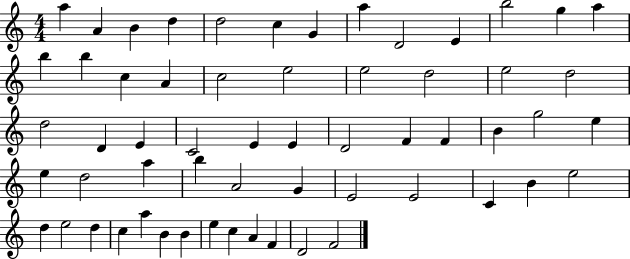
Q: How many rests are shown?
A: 0